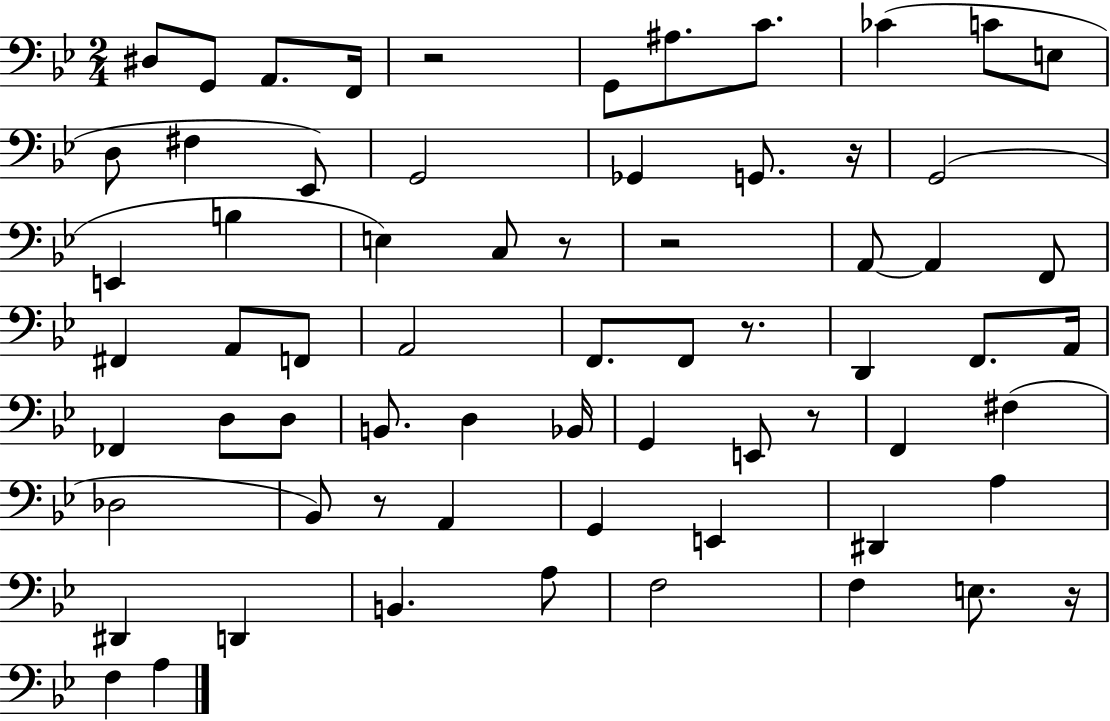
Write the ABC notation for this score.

X:1
T:
M:2/4
L:1/8
K:Bb clef=bass
^D, G,, A,,3/2 F,,/2 | z4 | G,, ^A,3/2 C3/2 | (_C2 =C =E, |
D, ^F,2 E,,) | G,,4 | _G,,2 =G,,3/2 z/2 | (G,,4 |
=E,,2 =B,2 | =E,2) C, z | z4 | A,,- A,,2 F,, |
^F,,2 A,, =F,, | A,,4 | F,,3/2 F,, z3/2 | D,,2 F,,3/2 A,,/2 |
_F,,2 D, D, | =B,,3/2 D,2 _B,,/2 | G,,2 =E,, z | F,,2 (^F,2 |
_D,4 | B,,) z A,,2 | G,,2 =E,,2 | ^D,,2 A,2 |
^D,,2 =D,,2 | =B,,3 A, | F,4 | F,2 =E,3/2 z/2 |
F,2 A,2 |]